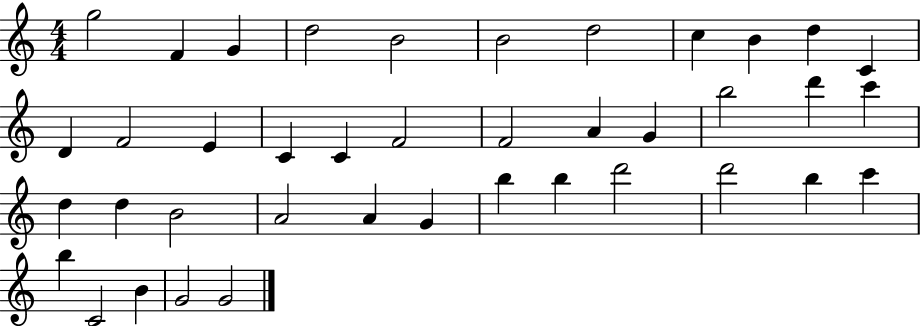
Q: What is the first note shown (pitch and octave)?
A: G5